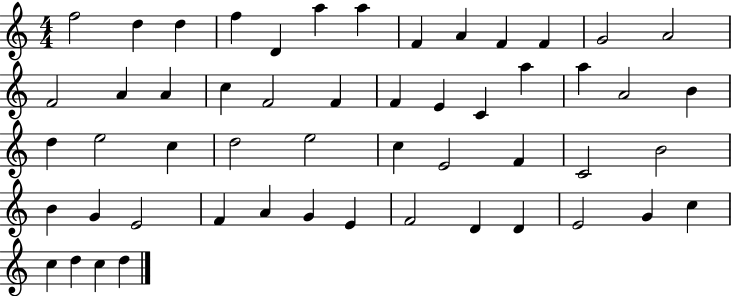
F5/h D5/q D5/q F5/q D4/q A5/q A5/q F4/q A4/q F4/q F4/q G4/h A4/h F4/h A4/q A4/q C5/q F4/h F4/q F4/q E4/q C4/q A5/q A5/q A4/h B4/q D5/q E5/h C5/q D5/h E5/h C5/q E4/h F4/q C4/h B4/h B4/q G4/q E4/h F4/q A4/q G4/q E4/q F4/h D4/q D4/q E4/h G4/q C5/q C5/q D5/q C5/q D5/q